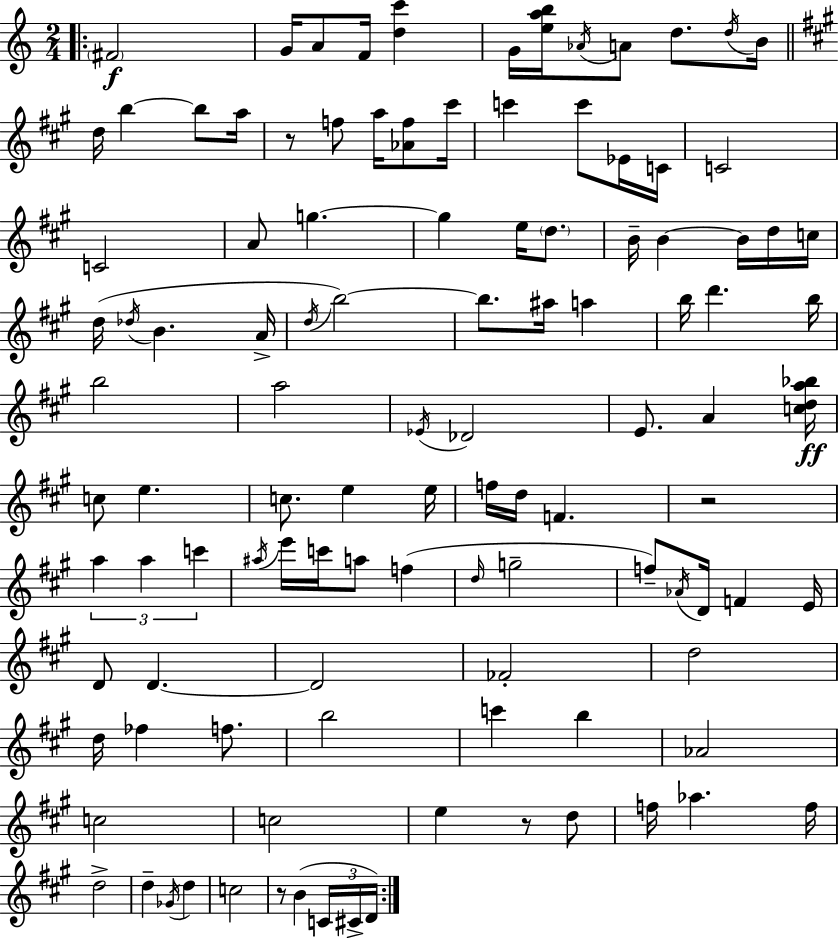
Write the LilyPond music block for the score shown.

{
  \clef treble
  \numericTimeSignature
  \time 2/4
  \key c \major
  \repeat volta 2 { \bar ".|:" \parenthesize fis'2\f | g'16 a'8 f'16 <d'' c'''>4 | g'16 <e'' a'' b''>16 \acciaccatura { aes'16 } a'8 d''8. \acciaccatura { d''16 } b'16 | \bar "||" \break \key a \major d''16 b''4~ b''8 a''16 | r8 f''8 a''16 <aes' f''>8 cis'''16 | c'''4 c'''8 ees'16 c'16 | c'2 | \break c'2 | a'8 g''4.~ | g''4 e''16 \parenthesize d''8. | b'16-- b'4~ b'16 d''16 c''16 | \break d''16( \acciaccatura { des''16 } b'4. a'16-> | \acciaccatura { d''16 } b''2~) | b''8. ais''16 a''4 | b''16 d'''4. b''16 | \break b''2 | a''2 | \acciaccatura { ees'16 } des'2 | e'8. a'4 <c'' d'' a'' bes''>16\ff | \break c''8 e''4. | c''8. e''4 e''16 | f''16 d''16 f'4. | r2 | \break \tuplet 3/2 { a''4 a''4 c'''4 } | \acciaccatura { ais''16 } e'''16 c'''16 a''8 f''4( | \grace { d''16 } g''2-- | f''8--) \acciaccatura { aes'16 } d'16 f'4 e'16 | \break d'8 d'4.~ | d'2 | fes'2-. | d''2 | \break d''16 fes''4 f''8. | b''2 | c'''4 b''4 | aes'2 | \break c''2 | c''2 | e''4 r8 d''8 | f''16 aes''4. f''16 | \break d''2-> | d''4-- \acciaccatura { ges'16 } d''4 | c''2 | r8 b'4( \tuplet 3/2 { c'16 cis'16-> d'16) } | \break }
}